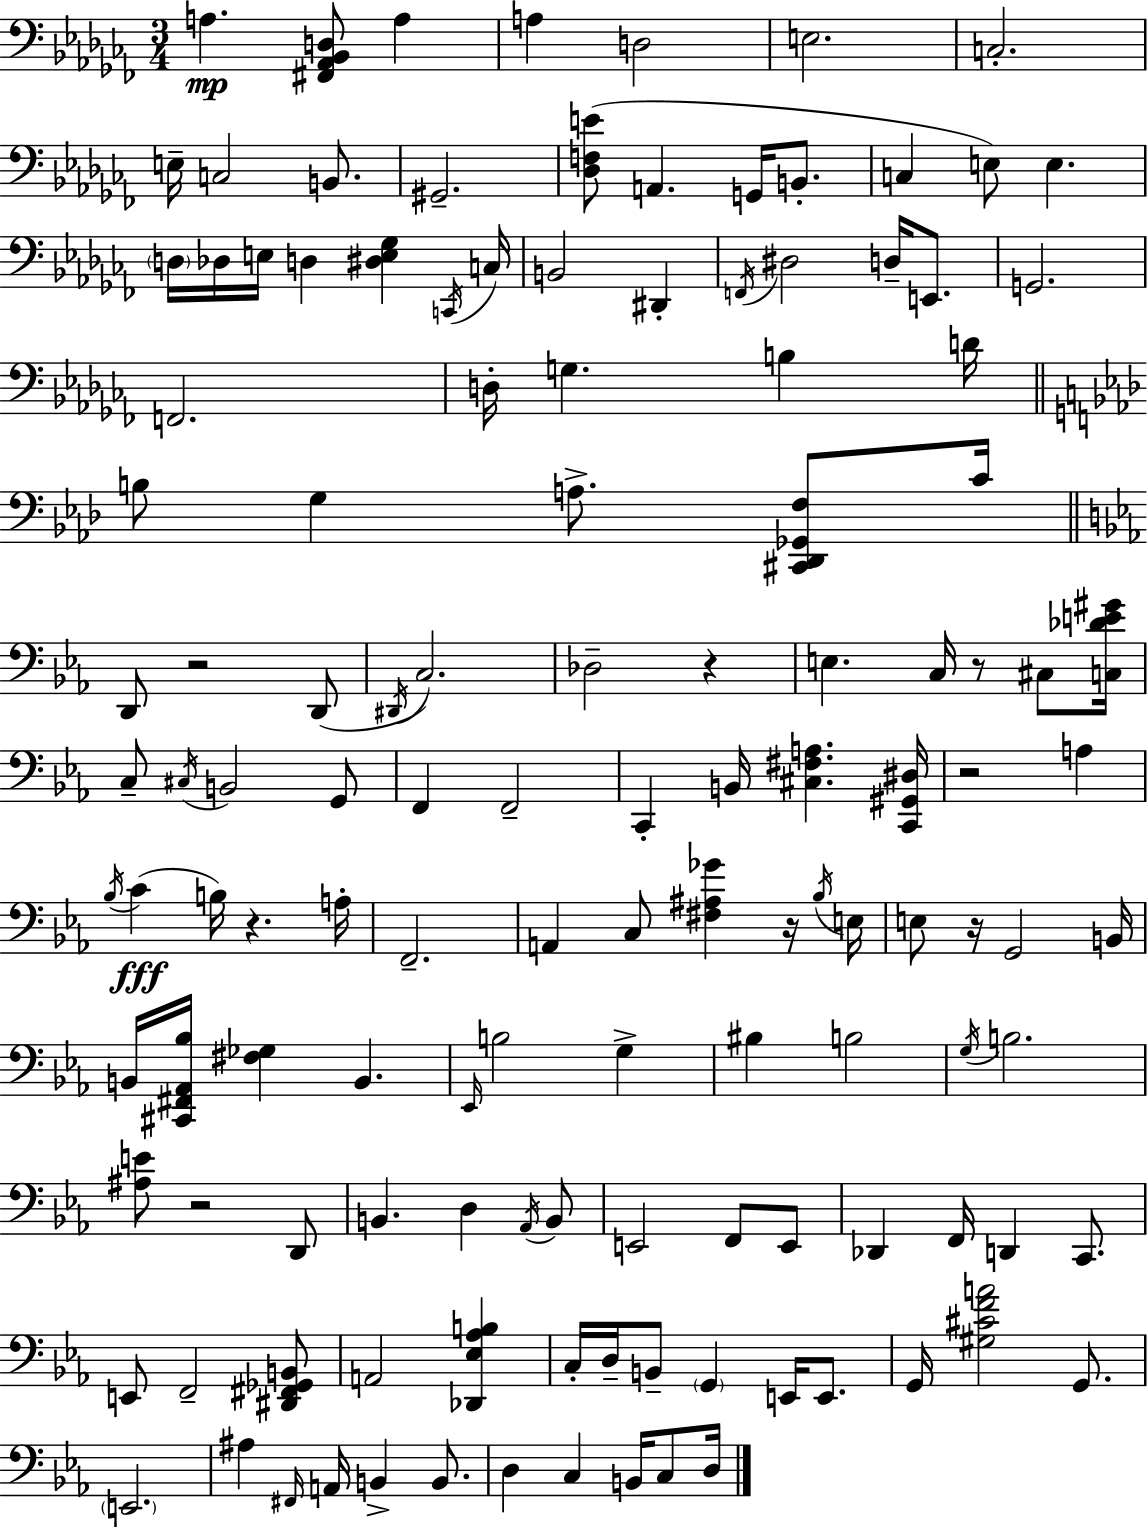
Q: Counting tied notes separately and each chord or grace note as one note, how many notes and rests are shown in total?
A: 132